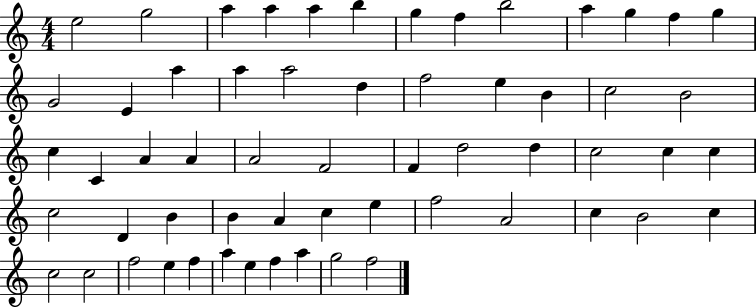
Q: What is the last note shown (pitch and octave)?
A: F5